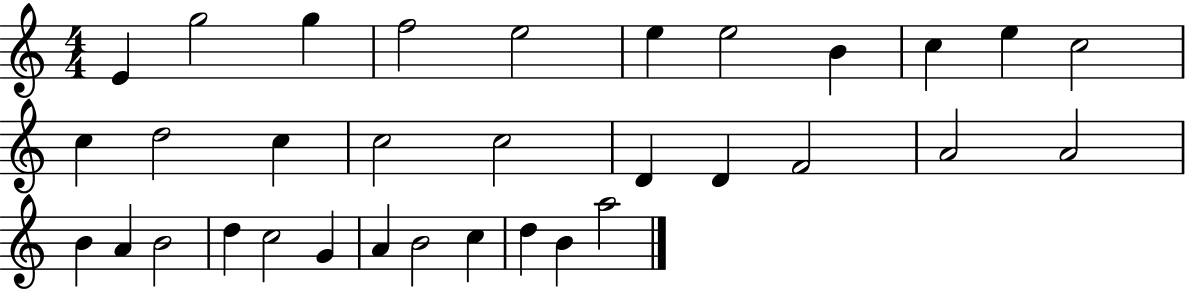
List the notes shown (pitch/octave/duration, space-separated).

E4/q G5/h G5/q F5/h E5/h E5/q E5/h B4/q C5/q E5/q C5/h C5/q D5/h C5/q C5/h C5/h D4/q D4/q F4/h A4/h A4/h B4/q A4/q B4/h D5/q C5/h G4/q A4/q B4/h C5/q D5/q B4/q A5/h